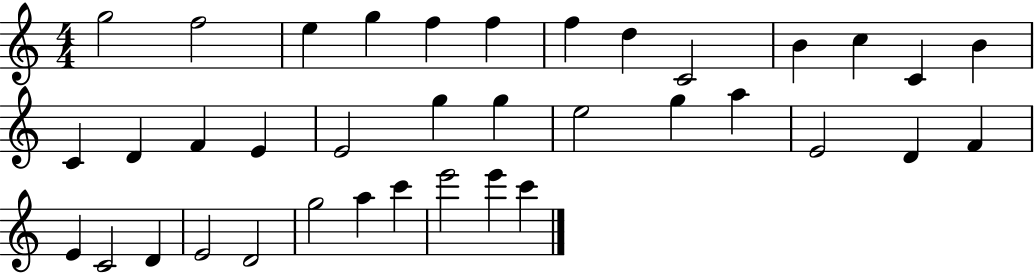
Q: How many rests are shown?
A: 0